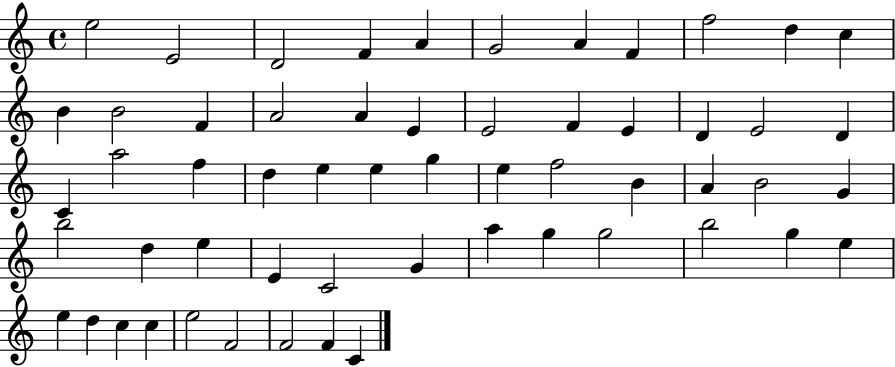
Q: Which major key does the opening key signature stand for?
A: C major